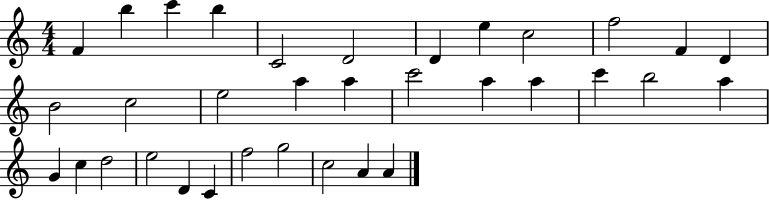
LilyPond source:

{
  \clef treble
  \numericTimeSignature
  \time 4/4
  \key c \major
  f'4 b''4 c'''4 b''4 | c'2 d'2 | d'4 e''4 c''2 | f''2 f'4 d'4 | \break b'2 c''2 | e''2 a''4 a''4 | c'''2 a''4 a''4 | c'''4 b''2 a''4 | \break g'4 c''4 d''2 | e''2 d'4 c'4 | f''2 g''2 | c''2 a'4 a'4 | \break \bar "|."
}